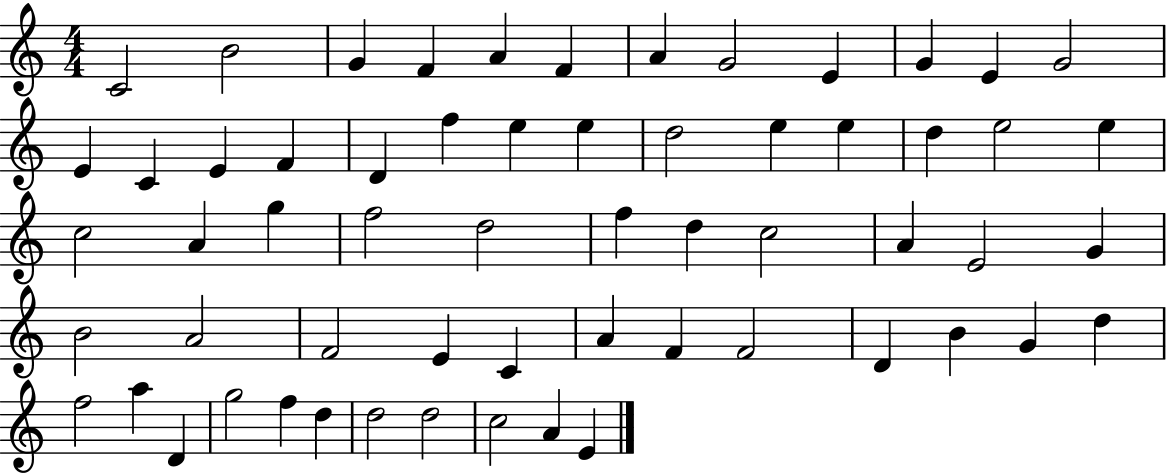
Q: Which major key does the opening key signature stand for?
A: C major